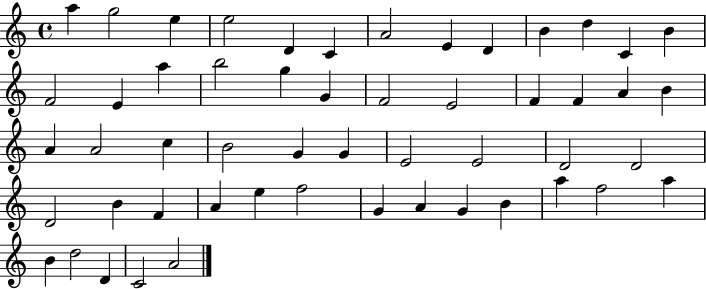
A5/q G5/h E5/q E5/h D4/q C4/q A4/h E4/q D4/q B4/q D5/q C4/q B4/q F4/h E4/q A5/q B5/h G5/q G4/q F4/h E4/h F4/q F4/q A4/q B4/q A4/q A4/h C5/q B4/h G4/q G4/q E4/h E4/h D4/h D4/h D4/h B4/q F4/q A4/q E5/q F5/h G4/q A4/q G4/q B4/q A5/q F5/h A5/q B4/q D5/h D4/q C4/h A4/h